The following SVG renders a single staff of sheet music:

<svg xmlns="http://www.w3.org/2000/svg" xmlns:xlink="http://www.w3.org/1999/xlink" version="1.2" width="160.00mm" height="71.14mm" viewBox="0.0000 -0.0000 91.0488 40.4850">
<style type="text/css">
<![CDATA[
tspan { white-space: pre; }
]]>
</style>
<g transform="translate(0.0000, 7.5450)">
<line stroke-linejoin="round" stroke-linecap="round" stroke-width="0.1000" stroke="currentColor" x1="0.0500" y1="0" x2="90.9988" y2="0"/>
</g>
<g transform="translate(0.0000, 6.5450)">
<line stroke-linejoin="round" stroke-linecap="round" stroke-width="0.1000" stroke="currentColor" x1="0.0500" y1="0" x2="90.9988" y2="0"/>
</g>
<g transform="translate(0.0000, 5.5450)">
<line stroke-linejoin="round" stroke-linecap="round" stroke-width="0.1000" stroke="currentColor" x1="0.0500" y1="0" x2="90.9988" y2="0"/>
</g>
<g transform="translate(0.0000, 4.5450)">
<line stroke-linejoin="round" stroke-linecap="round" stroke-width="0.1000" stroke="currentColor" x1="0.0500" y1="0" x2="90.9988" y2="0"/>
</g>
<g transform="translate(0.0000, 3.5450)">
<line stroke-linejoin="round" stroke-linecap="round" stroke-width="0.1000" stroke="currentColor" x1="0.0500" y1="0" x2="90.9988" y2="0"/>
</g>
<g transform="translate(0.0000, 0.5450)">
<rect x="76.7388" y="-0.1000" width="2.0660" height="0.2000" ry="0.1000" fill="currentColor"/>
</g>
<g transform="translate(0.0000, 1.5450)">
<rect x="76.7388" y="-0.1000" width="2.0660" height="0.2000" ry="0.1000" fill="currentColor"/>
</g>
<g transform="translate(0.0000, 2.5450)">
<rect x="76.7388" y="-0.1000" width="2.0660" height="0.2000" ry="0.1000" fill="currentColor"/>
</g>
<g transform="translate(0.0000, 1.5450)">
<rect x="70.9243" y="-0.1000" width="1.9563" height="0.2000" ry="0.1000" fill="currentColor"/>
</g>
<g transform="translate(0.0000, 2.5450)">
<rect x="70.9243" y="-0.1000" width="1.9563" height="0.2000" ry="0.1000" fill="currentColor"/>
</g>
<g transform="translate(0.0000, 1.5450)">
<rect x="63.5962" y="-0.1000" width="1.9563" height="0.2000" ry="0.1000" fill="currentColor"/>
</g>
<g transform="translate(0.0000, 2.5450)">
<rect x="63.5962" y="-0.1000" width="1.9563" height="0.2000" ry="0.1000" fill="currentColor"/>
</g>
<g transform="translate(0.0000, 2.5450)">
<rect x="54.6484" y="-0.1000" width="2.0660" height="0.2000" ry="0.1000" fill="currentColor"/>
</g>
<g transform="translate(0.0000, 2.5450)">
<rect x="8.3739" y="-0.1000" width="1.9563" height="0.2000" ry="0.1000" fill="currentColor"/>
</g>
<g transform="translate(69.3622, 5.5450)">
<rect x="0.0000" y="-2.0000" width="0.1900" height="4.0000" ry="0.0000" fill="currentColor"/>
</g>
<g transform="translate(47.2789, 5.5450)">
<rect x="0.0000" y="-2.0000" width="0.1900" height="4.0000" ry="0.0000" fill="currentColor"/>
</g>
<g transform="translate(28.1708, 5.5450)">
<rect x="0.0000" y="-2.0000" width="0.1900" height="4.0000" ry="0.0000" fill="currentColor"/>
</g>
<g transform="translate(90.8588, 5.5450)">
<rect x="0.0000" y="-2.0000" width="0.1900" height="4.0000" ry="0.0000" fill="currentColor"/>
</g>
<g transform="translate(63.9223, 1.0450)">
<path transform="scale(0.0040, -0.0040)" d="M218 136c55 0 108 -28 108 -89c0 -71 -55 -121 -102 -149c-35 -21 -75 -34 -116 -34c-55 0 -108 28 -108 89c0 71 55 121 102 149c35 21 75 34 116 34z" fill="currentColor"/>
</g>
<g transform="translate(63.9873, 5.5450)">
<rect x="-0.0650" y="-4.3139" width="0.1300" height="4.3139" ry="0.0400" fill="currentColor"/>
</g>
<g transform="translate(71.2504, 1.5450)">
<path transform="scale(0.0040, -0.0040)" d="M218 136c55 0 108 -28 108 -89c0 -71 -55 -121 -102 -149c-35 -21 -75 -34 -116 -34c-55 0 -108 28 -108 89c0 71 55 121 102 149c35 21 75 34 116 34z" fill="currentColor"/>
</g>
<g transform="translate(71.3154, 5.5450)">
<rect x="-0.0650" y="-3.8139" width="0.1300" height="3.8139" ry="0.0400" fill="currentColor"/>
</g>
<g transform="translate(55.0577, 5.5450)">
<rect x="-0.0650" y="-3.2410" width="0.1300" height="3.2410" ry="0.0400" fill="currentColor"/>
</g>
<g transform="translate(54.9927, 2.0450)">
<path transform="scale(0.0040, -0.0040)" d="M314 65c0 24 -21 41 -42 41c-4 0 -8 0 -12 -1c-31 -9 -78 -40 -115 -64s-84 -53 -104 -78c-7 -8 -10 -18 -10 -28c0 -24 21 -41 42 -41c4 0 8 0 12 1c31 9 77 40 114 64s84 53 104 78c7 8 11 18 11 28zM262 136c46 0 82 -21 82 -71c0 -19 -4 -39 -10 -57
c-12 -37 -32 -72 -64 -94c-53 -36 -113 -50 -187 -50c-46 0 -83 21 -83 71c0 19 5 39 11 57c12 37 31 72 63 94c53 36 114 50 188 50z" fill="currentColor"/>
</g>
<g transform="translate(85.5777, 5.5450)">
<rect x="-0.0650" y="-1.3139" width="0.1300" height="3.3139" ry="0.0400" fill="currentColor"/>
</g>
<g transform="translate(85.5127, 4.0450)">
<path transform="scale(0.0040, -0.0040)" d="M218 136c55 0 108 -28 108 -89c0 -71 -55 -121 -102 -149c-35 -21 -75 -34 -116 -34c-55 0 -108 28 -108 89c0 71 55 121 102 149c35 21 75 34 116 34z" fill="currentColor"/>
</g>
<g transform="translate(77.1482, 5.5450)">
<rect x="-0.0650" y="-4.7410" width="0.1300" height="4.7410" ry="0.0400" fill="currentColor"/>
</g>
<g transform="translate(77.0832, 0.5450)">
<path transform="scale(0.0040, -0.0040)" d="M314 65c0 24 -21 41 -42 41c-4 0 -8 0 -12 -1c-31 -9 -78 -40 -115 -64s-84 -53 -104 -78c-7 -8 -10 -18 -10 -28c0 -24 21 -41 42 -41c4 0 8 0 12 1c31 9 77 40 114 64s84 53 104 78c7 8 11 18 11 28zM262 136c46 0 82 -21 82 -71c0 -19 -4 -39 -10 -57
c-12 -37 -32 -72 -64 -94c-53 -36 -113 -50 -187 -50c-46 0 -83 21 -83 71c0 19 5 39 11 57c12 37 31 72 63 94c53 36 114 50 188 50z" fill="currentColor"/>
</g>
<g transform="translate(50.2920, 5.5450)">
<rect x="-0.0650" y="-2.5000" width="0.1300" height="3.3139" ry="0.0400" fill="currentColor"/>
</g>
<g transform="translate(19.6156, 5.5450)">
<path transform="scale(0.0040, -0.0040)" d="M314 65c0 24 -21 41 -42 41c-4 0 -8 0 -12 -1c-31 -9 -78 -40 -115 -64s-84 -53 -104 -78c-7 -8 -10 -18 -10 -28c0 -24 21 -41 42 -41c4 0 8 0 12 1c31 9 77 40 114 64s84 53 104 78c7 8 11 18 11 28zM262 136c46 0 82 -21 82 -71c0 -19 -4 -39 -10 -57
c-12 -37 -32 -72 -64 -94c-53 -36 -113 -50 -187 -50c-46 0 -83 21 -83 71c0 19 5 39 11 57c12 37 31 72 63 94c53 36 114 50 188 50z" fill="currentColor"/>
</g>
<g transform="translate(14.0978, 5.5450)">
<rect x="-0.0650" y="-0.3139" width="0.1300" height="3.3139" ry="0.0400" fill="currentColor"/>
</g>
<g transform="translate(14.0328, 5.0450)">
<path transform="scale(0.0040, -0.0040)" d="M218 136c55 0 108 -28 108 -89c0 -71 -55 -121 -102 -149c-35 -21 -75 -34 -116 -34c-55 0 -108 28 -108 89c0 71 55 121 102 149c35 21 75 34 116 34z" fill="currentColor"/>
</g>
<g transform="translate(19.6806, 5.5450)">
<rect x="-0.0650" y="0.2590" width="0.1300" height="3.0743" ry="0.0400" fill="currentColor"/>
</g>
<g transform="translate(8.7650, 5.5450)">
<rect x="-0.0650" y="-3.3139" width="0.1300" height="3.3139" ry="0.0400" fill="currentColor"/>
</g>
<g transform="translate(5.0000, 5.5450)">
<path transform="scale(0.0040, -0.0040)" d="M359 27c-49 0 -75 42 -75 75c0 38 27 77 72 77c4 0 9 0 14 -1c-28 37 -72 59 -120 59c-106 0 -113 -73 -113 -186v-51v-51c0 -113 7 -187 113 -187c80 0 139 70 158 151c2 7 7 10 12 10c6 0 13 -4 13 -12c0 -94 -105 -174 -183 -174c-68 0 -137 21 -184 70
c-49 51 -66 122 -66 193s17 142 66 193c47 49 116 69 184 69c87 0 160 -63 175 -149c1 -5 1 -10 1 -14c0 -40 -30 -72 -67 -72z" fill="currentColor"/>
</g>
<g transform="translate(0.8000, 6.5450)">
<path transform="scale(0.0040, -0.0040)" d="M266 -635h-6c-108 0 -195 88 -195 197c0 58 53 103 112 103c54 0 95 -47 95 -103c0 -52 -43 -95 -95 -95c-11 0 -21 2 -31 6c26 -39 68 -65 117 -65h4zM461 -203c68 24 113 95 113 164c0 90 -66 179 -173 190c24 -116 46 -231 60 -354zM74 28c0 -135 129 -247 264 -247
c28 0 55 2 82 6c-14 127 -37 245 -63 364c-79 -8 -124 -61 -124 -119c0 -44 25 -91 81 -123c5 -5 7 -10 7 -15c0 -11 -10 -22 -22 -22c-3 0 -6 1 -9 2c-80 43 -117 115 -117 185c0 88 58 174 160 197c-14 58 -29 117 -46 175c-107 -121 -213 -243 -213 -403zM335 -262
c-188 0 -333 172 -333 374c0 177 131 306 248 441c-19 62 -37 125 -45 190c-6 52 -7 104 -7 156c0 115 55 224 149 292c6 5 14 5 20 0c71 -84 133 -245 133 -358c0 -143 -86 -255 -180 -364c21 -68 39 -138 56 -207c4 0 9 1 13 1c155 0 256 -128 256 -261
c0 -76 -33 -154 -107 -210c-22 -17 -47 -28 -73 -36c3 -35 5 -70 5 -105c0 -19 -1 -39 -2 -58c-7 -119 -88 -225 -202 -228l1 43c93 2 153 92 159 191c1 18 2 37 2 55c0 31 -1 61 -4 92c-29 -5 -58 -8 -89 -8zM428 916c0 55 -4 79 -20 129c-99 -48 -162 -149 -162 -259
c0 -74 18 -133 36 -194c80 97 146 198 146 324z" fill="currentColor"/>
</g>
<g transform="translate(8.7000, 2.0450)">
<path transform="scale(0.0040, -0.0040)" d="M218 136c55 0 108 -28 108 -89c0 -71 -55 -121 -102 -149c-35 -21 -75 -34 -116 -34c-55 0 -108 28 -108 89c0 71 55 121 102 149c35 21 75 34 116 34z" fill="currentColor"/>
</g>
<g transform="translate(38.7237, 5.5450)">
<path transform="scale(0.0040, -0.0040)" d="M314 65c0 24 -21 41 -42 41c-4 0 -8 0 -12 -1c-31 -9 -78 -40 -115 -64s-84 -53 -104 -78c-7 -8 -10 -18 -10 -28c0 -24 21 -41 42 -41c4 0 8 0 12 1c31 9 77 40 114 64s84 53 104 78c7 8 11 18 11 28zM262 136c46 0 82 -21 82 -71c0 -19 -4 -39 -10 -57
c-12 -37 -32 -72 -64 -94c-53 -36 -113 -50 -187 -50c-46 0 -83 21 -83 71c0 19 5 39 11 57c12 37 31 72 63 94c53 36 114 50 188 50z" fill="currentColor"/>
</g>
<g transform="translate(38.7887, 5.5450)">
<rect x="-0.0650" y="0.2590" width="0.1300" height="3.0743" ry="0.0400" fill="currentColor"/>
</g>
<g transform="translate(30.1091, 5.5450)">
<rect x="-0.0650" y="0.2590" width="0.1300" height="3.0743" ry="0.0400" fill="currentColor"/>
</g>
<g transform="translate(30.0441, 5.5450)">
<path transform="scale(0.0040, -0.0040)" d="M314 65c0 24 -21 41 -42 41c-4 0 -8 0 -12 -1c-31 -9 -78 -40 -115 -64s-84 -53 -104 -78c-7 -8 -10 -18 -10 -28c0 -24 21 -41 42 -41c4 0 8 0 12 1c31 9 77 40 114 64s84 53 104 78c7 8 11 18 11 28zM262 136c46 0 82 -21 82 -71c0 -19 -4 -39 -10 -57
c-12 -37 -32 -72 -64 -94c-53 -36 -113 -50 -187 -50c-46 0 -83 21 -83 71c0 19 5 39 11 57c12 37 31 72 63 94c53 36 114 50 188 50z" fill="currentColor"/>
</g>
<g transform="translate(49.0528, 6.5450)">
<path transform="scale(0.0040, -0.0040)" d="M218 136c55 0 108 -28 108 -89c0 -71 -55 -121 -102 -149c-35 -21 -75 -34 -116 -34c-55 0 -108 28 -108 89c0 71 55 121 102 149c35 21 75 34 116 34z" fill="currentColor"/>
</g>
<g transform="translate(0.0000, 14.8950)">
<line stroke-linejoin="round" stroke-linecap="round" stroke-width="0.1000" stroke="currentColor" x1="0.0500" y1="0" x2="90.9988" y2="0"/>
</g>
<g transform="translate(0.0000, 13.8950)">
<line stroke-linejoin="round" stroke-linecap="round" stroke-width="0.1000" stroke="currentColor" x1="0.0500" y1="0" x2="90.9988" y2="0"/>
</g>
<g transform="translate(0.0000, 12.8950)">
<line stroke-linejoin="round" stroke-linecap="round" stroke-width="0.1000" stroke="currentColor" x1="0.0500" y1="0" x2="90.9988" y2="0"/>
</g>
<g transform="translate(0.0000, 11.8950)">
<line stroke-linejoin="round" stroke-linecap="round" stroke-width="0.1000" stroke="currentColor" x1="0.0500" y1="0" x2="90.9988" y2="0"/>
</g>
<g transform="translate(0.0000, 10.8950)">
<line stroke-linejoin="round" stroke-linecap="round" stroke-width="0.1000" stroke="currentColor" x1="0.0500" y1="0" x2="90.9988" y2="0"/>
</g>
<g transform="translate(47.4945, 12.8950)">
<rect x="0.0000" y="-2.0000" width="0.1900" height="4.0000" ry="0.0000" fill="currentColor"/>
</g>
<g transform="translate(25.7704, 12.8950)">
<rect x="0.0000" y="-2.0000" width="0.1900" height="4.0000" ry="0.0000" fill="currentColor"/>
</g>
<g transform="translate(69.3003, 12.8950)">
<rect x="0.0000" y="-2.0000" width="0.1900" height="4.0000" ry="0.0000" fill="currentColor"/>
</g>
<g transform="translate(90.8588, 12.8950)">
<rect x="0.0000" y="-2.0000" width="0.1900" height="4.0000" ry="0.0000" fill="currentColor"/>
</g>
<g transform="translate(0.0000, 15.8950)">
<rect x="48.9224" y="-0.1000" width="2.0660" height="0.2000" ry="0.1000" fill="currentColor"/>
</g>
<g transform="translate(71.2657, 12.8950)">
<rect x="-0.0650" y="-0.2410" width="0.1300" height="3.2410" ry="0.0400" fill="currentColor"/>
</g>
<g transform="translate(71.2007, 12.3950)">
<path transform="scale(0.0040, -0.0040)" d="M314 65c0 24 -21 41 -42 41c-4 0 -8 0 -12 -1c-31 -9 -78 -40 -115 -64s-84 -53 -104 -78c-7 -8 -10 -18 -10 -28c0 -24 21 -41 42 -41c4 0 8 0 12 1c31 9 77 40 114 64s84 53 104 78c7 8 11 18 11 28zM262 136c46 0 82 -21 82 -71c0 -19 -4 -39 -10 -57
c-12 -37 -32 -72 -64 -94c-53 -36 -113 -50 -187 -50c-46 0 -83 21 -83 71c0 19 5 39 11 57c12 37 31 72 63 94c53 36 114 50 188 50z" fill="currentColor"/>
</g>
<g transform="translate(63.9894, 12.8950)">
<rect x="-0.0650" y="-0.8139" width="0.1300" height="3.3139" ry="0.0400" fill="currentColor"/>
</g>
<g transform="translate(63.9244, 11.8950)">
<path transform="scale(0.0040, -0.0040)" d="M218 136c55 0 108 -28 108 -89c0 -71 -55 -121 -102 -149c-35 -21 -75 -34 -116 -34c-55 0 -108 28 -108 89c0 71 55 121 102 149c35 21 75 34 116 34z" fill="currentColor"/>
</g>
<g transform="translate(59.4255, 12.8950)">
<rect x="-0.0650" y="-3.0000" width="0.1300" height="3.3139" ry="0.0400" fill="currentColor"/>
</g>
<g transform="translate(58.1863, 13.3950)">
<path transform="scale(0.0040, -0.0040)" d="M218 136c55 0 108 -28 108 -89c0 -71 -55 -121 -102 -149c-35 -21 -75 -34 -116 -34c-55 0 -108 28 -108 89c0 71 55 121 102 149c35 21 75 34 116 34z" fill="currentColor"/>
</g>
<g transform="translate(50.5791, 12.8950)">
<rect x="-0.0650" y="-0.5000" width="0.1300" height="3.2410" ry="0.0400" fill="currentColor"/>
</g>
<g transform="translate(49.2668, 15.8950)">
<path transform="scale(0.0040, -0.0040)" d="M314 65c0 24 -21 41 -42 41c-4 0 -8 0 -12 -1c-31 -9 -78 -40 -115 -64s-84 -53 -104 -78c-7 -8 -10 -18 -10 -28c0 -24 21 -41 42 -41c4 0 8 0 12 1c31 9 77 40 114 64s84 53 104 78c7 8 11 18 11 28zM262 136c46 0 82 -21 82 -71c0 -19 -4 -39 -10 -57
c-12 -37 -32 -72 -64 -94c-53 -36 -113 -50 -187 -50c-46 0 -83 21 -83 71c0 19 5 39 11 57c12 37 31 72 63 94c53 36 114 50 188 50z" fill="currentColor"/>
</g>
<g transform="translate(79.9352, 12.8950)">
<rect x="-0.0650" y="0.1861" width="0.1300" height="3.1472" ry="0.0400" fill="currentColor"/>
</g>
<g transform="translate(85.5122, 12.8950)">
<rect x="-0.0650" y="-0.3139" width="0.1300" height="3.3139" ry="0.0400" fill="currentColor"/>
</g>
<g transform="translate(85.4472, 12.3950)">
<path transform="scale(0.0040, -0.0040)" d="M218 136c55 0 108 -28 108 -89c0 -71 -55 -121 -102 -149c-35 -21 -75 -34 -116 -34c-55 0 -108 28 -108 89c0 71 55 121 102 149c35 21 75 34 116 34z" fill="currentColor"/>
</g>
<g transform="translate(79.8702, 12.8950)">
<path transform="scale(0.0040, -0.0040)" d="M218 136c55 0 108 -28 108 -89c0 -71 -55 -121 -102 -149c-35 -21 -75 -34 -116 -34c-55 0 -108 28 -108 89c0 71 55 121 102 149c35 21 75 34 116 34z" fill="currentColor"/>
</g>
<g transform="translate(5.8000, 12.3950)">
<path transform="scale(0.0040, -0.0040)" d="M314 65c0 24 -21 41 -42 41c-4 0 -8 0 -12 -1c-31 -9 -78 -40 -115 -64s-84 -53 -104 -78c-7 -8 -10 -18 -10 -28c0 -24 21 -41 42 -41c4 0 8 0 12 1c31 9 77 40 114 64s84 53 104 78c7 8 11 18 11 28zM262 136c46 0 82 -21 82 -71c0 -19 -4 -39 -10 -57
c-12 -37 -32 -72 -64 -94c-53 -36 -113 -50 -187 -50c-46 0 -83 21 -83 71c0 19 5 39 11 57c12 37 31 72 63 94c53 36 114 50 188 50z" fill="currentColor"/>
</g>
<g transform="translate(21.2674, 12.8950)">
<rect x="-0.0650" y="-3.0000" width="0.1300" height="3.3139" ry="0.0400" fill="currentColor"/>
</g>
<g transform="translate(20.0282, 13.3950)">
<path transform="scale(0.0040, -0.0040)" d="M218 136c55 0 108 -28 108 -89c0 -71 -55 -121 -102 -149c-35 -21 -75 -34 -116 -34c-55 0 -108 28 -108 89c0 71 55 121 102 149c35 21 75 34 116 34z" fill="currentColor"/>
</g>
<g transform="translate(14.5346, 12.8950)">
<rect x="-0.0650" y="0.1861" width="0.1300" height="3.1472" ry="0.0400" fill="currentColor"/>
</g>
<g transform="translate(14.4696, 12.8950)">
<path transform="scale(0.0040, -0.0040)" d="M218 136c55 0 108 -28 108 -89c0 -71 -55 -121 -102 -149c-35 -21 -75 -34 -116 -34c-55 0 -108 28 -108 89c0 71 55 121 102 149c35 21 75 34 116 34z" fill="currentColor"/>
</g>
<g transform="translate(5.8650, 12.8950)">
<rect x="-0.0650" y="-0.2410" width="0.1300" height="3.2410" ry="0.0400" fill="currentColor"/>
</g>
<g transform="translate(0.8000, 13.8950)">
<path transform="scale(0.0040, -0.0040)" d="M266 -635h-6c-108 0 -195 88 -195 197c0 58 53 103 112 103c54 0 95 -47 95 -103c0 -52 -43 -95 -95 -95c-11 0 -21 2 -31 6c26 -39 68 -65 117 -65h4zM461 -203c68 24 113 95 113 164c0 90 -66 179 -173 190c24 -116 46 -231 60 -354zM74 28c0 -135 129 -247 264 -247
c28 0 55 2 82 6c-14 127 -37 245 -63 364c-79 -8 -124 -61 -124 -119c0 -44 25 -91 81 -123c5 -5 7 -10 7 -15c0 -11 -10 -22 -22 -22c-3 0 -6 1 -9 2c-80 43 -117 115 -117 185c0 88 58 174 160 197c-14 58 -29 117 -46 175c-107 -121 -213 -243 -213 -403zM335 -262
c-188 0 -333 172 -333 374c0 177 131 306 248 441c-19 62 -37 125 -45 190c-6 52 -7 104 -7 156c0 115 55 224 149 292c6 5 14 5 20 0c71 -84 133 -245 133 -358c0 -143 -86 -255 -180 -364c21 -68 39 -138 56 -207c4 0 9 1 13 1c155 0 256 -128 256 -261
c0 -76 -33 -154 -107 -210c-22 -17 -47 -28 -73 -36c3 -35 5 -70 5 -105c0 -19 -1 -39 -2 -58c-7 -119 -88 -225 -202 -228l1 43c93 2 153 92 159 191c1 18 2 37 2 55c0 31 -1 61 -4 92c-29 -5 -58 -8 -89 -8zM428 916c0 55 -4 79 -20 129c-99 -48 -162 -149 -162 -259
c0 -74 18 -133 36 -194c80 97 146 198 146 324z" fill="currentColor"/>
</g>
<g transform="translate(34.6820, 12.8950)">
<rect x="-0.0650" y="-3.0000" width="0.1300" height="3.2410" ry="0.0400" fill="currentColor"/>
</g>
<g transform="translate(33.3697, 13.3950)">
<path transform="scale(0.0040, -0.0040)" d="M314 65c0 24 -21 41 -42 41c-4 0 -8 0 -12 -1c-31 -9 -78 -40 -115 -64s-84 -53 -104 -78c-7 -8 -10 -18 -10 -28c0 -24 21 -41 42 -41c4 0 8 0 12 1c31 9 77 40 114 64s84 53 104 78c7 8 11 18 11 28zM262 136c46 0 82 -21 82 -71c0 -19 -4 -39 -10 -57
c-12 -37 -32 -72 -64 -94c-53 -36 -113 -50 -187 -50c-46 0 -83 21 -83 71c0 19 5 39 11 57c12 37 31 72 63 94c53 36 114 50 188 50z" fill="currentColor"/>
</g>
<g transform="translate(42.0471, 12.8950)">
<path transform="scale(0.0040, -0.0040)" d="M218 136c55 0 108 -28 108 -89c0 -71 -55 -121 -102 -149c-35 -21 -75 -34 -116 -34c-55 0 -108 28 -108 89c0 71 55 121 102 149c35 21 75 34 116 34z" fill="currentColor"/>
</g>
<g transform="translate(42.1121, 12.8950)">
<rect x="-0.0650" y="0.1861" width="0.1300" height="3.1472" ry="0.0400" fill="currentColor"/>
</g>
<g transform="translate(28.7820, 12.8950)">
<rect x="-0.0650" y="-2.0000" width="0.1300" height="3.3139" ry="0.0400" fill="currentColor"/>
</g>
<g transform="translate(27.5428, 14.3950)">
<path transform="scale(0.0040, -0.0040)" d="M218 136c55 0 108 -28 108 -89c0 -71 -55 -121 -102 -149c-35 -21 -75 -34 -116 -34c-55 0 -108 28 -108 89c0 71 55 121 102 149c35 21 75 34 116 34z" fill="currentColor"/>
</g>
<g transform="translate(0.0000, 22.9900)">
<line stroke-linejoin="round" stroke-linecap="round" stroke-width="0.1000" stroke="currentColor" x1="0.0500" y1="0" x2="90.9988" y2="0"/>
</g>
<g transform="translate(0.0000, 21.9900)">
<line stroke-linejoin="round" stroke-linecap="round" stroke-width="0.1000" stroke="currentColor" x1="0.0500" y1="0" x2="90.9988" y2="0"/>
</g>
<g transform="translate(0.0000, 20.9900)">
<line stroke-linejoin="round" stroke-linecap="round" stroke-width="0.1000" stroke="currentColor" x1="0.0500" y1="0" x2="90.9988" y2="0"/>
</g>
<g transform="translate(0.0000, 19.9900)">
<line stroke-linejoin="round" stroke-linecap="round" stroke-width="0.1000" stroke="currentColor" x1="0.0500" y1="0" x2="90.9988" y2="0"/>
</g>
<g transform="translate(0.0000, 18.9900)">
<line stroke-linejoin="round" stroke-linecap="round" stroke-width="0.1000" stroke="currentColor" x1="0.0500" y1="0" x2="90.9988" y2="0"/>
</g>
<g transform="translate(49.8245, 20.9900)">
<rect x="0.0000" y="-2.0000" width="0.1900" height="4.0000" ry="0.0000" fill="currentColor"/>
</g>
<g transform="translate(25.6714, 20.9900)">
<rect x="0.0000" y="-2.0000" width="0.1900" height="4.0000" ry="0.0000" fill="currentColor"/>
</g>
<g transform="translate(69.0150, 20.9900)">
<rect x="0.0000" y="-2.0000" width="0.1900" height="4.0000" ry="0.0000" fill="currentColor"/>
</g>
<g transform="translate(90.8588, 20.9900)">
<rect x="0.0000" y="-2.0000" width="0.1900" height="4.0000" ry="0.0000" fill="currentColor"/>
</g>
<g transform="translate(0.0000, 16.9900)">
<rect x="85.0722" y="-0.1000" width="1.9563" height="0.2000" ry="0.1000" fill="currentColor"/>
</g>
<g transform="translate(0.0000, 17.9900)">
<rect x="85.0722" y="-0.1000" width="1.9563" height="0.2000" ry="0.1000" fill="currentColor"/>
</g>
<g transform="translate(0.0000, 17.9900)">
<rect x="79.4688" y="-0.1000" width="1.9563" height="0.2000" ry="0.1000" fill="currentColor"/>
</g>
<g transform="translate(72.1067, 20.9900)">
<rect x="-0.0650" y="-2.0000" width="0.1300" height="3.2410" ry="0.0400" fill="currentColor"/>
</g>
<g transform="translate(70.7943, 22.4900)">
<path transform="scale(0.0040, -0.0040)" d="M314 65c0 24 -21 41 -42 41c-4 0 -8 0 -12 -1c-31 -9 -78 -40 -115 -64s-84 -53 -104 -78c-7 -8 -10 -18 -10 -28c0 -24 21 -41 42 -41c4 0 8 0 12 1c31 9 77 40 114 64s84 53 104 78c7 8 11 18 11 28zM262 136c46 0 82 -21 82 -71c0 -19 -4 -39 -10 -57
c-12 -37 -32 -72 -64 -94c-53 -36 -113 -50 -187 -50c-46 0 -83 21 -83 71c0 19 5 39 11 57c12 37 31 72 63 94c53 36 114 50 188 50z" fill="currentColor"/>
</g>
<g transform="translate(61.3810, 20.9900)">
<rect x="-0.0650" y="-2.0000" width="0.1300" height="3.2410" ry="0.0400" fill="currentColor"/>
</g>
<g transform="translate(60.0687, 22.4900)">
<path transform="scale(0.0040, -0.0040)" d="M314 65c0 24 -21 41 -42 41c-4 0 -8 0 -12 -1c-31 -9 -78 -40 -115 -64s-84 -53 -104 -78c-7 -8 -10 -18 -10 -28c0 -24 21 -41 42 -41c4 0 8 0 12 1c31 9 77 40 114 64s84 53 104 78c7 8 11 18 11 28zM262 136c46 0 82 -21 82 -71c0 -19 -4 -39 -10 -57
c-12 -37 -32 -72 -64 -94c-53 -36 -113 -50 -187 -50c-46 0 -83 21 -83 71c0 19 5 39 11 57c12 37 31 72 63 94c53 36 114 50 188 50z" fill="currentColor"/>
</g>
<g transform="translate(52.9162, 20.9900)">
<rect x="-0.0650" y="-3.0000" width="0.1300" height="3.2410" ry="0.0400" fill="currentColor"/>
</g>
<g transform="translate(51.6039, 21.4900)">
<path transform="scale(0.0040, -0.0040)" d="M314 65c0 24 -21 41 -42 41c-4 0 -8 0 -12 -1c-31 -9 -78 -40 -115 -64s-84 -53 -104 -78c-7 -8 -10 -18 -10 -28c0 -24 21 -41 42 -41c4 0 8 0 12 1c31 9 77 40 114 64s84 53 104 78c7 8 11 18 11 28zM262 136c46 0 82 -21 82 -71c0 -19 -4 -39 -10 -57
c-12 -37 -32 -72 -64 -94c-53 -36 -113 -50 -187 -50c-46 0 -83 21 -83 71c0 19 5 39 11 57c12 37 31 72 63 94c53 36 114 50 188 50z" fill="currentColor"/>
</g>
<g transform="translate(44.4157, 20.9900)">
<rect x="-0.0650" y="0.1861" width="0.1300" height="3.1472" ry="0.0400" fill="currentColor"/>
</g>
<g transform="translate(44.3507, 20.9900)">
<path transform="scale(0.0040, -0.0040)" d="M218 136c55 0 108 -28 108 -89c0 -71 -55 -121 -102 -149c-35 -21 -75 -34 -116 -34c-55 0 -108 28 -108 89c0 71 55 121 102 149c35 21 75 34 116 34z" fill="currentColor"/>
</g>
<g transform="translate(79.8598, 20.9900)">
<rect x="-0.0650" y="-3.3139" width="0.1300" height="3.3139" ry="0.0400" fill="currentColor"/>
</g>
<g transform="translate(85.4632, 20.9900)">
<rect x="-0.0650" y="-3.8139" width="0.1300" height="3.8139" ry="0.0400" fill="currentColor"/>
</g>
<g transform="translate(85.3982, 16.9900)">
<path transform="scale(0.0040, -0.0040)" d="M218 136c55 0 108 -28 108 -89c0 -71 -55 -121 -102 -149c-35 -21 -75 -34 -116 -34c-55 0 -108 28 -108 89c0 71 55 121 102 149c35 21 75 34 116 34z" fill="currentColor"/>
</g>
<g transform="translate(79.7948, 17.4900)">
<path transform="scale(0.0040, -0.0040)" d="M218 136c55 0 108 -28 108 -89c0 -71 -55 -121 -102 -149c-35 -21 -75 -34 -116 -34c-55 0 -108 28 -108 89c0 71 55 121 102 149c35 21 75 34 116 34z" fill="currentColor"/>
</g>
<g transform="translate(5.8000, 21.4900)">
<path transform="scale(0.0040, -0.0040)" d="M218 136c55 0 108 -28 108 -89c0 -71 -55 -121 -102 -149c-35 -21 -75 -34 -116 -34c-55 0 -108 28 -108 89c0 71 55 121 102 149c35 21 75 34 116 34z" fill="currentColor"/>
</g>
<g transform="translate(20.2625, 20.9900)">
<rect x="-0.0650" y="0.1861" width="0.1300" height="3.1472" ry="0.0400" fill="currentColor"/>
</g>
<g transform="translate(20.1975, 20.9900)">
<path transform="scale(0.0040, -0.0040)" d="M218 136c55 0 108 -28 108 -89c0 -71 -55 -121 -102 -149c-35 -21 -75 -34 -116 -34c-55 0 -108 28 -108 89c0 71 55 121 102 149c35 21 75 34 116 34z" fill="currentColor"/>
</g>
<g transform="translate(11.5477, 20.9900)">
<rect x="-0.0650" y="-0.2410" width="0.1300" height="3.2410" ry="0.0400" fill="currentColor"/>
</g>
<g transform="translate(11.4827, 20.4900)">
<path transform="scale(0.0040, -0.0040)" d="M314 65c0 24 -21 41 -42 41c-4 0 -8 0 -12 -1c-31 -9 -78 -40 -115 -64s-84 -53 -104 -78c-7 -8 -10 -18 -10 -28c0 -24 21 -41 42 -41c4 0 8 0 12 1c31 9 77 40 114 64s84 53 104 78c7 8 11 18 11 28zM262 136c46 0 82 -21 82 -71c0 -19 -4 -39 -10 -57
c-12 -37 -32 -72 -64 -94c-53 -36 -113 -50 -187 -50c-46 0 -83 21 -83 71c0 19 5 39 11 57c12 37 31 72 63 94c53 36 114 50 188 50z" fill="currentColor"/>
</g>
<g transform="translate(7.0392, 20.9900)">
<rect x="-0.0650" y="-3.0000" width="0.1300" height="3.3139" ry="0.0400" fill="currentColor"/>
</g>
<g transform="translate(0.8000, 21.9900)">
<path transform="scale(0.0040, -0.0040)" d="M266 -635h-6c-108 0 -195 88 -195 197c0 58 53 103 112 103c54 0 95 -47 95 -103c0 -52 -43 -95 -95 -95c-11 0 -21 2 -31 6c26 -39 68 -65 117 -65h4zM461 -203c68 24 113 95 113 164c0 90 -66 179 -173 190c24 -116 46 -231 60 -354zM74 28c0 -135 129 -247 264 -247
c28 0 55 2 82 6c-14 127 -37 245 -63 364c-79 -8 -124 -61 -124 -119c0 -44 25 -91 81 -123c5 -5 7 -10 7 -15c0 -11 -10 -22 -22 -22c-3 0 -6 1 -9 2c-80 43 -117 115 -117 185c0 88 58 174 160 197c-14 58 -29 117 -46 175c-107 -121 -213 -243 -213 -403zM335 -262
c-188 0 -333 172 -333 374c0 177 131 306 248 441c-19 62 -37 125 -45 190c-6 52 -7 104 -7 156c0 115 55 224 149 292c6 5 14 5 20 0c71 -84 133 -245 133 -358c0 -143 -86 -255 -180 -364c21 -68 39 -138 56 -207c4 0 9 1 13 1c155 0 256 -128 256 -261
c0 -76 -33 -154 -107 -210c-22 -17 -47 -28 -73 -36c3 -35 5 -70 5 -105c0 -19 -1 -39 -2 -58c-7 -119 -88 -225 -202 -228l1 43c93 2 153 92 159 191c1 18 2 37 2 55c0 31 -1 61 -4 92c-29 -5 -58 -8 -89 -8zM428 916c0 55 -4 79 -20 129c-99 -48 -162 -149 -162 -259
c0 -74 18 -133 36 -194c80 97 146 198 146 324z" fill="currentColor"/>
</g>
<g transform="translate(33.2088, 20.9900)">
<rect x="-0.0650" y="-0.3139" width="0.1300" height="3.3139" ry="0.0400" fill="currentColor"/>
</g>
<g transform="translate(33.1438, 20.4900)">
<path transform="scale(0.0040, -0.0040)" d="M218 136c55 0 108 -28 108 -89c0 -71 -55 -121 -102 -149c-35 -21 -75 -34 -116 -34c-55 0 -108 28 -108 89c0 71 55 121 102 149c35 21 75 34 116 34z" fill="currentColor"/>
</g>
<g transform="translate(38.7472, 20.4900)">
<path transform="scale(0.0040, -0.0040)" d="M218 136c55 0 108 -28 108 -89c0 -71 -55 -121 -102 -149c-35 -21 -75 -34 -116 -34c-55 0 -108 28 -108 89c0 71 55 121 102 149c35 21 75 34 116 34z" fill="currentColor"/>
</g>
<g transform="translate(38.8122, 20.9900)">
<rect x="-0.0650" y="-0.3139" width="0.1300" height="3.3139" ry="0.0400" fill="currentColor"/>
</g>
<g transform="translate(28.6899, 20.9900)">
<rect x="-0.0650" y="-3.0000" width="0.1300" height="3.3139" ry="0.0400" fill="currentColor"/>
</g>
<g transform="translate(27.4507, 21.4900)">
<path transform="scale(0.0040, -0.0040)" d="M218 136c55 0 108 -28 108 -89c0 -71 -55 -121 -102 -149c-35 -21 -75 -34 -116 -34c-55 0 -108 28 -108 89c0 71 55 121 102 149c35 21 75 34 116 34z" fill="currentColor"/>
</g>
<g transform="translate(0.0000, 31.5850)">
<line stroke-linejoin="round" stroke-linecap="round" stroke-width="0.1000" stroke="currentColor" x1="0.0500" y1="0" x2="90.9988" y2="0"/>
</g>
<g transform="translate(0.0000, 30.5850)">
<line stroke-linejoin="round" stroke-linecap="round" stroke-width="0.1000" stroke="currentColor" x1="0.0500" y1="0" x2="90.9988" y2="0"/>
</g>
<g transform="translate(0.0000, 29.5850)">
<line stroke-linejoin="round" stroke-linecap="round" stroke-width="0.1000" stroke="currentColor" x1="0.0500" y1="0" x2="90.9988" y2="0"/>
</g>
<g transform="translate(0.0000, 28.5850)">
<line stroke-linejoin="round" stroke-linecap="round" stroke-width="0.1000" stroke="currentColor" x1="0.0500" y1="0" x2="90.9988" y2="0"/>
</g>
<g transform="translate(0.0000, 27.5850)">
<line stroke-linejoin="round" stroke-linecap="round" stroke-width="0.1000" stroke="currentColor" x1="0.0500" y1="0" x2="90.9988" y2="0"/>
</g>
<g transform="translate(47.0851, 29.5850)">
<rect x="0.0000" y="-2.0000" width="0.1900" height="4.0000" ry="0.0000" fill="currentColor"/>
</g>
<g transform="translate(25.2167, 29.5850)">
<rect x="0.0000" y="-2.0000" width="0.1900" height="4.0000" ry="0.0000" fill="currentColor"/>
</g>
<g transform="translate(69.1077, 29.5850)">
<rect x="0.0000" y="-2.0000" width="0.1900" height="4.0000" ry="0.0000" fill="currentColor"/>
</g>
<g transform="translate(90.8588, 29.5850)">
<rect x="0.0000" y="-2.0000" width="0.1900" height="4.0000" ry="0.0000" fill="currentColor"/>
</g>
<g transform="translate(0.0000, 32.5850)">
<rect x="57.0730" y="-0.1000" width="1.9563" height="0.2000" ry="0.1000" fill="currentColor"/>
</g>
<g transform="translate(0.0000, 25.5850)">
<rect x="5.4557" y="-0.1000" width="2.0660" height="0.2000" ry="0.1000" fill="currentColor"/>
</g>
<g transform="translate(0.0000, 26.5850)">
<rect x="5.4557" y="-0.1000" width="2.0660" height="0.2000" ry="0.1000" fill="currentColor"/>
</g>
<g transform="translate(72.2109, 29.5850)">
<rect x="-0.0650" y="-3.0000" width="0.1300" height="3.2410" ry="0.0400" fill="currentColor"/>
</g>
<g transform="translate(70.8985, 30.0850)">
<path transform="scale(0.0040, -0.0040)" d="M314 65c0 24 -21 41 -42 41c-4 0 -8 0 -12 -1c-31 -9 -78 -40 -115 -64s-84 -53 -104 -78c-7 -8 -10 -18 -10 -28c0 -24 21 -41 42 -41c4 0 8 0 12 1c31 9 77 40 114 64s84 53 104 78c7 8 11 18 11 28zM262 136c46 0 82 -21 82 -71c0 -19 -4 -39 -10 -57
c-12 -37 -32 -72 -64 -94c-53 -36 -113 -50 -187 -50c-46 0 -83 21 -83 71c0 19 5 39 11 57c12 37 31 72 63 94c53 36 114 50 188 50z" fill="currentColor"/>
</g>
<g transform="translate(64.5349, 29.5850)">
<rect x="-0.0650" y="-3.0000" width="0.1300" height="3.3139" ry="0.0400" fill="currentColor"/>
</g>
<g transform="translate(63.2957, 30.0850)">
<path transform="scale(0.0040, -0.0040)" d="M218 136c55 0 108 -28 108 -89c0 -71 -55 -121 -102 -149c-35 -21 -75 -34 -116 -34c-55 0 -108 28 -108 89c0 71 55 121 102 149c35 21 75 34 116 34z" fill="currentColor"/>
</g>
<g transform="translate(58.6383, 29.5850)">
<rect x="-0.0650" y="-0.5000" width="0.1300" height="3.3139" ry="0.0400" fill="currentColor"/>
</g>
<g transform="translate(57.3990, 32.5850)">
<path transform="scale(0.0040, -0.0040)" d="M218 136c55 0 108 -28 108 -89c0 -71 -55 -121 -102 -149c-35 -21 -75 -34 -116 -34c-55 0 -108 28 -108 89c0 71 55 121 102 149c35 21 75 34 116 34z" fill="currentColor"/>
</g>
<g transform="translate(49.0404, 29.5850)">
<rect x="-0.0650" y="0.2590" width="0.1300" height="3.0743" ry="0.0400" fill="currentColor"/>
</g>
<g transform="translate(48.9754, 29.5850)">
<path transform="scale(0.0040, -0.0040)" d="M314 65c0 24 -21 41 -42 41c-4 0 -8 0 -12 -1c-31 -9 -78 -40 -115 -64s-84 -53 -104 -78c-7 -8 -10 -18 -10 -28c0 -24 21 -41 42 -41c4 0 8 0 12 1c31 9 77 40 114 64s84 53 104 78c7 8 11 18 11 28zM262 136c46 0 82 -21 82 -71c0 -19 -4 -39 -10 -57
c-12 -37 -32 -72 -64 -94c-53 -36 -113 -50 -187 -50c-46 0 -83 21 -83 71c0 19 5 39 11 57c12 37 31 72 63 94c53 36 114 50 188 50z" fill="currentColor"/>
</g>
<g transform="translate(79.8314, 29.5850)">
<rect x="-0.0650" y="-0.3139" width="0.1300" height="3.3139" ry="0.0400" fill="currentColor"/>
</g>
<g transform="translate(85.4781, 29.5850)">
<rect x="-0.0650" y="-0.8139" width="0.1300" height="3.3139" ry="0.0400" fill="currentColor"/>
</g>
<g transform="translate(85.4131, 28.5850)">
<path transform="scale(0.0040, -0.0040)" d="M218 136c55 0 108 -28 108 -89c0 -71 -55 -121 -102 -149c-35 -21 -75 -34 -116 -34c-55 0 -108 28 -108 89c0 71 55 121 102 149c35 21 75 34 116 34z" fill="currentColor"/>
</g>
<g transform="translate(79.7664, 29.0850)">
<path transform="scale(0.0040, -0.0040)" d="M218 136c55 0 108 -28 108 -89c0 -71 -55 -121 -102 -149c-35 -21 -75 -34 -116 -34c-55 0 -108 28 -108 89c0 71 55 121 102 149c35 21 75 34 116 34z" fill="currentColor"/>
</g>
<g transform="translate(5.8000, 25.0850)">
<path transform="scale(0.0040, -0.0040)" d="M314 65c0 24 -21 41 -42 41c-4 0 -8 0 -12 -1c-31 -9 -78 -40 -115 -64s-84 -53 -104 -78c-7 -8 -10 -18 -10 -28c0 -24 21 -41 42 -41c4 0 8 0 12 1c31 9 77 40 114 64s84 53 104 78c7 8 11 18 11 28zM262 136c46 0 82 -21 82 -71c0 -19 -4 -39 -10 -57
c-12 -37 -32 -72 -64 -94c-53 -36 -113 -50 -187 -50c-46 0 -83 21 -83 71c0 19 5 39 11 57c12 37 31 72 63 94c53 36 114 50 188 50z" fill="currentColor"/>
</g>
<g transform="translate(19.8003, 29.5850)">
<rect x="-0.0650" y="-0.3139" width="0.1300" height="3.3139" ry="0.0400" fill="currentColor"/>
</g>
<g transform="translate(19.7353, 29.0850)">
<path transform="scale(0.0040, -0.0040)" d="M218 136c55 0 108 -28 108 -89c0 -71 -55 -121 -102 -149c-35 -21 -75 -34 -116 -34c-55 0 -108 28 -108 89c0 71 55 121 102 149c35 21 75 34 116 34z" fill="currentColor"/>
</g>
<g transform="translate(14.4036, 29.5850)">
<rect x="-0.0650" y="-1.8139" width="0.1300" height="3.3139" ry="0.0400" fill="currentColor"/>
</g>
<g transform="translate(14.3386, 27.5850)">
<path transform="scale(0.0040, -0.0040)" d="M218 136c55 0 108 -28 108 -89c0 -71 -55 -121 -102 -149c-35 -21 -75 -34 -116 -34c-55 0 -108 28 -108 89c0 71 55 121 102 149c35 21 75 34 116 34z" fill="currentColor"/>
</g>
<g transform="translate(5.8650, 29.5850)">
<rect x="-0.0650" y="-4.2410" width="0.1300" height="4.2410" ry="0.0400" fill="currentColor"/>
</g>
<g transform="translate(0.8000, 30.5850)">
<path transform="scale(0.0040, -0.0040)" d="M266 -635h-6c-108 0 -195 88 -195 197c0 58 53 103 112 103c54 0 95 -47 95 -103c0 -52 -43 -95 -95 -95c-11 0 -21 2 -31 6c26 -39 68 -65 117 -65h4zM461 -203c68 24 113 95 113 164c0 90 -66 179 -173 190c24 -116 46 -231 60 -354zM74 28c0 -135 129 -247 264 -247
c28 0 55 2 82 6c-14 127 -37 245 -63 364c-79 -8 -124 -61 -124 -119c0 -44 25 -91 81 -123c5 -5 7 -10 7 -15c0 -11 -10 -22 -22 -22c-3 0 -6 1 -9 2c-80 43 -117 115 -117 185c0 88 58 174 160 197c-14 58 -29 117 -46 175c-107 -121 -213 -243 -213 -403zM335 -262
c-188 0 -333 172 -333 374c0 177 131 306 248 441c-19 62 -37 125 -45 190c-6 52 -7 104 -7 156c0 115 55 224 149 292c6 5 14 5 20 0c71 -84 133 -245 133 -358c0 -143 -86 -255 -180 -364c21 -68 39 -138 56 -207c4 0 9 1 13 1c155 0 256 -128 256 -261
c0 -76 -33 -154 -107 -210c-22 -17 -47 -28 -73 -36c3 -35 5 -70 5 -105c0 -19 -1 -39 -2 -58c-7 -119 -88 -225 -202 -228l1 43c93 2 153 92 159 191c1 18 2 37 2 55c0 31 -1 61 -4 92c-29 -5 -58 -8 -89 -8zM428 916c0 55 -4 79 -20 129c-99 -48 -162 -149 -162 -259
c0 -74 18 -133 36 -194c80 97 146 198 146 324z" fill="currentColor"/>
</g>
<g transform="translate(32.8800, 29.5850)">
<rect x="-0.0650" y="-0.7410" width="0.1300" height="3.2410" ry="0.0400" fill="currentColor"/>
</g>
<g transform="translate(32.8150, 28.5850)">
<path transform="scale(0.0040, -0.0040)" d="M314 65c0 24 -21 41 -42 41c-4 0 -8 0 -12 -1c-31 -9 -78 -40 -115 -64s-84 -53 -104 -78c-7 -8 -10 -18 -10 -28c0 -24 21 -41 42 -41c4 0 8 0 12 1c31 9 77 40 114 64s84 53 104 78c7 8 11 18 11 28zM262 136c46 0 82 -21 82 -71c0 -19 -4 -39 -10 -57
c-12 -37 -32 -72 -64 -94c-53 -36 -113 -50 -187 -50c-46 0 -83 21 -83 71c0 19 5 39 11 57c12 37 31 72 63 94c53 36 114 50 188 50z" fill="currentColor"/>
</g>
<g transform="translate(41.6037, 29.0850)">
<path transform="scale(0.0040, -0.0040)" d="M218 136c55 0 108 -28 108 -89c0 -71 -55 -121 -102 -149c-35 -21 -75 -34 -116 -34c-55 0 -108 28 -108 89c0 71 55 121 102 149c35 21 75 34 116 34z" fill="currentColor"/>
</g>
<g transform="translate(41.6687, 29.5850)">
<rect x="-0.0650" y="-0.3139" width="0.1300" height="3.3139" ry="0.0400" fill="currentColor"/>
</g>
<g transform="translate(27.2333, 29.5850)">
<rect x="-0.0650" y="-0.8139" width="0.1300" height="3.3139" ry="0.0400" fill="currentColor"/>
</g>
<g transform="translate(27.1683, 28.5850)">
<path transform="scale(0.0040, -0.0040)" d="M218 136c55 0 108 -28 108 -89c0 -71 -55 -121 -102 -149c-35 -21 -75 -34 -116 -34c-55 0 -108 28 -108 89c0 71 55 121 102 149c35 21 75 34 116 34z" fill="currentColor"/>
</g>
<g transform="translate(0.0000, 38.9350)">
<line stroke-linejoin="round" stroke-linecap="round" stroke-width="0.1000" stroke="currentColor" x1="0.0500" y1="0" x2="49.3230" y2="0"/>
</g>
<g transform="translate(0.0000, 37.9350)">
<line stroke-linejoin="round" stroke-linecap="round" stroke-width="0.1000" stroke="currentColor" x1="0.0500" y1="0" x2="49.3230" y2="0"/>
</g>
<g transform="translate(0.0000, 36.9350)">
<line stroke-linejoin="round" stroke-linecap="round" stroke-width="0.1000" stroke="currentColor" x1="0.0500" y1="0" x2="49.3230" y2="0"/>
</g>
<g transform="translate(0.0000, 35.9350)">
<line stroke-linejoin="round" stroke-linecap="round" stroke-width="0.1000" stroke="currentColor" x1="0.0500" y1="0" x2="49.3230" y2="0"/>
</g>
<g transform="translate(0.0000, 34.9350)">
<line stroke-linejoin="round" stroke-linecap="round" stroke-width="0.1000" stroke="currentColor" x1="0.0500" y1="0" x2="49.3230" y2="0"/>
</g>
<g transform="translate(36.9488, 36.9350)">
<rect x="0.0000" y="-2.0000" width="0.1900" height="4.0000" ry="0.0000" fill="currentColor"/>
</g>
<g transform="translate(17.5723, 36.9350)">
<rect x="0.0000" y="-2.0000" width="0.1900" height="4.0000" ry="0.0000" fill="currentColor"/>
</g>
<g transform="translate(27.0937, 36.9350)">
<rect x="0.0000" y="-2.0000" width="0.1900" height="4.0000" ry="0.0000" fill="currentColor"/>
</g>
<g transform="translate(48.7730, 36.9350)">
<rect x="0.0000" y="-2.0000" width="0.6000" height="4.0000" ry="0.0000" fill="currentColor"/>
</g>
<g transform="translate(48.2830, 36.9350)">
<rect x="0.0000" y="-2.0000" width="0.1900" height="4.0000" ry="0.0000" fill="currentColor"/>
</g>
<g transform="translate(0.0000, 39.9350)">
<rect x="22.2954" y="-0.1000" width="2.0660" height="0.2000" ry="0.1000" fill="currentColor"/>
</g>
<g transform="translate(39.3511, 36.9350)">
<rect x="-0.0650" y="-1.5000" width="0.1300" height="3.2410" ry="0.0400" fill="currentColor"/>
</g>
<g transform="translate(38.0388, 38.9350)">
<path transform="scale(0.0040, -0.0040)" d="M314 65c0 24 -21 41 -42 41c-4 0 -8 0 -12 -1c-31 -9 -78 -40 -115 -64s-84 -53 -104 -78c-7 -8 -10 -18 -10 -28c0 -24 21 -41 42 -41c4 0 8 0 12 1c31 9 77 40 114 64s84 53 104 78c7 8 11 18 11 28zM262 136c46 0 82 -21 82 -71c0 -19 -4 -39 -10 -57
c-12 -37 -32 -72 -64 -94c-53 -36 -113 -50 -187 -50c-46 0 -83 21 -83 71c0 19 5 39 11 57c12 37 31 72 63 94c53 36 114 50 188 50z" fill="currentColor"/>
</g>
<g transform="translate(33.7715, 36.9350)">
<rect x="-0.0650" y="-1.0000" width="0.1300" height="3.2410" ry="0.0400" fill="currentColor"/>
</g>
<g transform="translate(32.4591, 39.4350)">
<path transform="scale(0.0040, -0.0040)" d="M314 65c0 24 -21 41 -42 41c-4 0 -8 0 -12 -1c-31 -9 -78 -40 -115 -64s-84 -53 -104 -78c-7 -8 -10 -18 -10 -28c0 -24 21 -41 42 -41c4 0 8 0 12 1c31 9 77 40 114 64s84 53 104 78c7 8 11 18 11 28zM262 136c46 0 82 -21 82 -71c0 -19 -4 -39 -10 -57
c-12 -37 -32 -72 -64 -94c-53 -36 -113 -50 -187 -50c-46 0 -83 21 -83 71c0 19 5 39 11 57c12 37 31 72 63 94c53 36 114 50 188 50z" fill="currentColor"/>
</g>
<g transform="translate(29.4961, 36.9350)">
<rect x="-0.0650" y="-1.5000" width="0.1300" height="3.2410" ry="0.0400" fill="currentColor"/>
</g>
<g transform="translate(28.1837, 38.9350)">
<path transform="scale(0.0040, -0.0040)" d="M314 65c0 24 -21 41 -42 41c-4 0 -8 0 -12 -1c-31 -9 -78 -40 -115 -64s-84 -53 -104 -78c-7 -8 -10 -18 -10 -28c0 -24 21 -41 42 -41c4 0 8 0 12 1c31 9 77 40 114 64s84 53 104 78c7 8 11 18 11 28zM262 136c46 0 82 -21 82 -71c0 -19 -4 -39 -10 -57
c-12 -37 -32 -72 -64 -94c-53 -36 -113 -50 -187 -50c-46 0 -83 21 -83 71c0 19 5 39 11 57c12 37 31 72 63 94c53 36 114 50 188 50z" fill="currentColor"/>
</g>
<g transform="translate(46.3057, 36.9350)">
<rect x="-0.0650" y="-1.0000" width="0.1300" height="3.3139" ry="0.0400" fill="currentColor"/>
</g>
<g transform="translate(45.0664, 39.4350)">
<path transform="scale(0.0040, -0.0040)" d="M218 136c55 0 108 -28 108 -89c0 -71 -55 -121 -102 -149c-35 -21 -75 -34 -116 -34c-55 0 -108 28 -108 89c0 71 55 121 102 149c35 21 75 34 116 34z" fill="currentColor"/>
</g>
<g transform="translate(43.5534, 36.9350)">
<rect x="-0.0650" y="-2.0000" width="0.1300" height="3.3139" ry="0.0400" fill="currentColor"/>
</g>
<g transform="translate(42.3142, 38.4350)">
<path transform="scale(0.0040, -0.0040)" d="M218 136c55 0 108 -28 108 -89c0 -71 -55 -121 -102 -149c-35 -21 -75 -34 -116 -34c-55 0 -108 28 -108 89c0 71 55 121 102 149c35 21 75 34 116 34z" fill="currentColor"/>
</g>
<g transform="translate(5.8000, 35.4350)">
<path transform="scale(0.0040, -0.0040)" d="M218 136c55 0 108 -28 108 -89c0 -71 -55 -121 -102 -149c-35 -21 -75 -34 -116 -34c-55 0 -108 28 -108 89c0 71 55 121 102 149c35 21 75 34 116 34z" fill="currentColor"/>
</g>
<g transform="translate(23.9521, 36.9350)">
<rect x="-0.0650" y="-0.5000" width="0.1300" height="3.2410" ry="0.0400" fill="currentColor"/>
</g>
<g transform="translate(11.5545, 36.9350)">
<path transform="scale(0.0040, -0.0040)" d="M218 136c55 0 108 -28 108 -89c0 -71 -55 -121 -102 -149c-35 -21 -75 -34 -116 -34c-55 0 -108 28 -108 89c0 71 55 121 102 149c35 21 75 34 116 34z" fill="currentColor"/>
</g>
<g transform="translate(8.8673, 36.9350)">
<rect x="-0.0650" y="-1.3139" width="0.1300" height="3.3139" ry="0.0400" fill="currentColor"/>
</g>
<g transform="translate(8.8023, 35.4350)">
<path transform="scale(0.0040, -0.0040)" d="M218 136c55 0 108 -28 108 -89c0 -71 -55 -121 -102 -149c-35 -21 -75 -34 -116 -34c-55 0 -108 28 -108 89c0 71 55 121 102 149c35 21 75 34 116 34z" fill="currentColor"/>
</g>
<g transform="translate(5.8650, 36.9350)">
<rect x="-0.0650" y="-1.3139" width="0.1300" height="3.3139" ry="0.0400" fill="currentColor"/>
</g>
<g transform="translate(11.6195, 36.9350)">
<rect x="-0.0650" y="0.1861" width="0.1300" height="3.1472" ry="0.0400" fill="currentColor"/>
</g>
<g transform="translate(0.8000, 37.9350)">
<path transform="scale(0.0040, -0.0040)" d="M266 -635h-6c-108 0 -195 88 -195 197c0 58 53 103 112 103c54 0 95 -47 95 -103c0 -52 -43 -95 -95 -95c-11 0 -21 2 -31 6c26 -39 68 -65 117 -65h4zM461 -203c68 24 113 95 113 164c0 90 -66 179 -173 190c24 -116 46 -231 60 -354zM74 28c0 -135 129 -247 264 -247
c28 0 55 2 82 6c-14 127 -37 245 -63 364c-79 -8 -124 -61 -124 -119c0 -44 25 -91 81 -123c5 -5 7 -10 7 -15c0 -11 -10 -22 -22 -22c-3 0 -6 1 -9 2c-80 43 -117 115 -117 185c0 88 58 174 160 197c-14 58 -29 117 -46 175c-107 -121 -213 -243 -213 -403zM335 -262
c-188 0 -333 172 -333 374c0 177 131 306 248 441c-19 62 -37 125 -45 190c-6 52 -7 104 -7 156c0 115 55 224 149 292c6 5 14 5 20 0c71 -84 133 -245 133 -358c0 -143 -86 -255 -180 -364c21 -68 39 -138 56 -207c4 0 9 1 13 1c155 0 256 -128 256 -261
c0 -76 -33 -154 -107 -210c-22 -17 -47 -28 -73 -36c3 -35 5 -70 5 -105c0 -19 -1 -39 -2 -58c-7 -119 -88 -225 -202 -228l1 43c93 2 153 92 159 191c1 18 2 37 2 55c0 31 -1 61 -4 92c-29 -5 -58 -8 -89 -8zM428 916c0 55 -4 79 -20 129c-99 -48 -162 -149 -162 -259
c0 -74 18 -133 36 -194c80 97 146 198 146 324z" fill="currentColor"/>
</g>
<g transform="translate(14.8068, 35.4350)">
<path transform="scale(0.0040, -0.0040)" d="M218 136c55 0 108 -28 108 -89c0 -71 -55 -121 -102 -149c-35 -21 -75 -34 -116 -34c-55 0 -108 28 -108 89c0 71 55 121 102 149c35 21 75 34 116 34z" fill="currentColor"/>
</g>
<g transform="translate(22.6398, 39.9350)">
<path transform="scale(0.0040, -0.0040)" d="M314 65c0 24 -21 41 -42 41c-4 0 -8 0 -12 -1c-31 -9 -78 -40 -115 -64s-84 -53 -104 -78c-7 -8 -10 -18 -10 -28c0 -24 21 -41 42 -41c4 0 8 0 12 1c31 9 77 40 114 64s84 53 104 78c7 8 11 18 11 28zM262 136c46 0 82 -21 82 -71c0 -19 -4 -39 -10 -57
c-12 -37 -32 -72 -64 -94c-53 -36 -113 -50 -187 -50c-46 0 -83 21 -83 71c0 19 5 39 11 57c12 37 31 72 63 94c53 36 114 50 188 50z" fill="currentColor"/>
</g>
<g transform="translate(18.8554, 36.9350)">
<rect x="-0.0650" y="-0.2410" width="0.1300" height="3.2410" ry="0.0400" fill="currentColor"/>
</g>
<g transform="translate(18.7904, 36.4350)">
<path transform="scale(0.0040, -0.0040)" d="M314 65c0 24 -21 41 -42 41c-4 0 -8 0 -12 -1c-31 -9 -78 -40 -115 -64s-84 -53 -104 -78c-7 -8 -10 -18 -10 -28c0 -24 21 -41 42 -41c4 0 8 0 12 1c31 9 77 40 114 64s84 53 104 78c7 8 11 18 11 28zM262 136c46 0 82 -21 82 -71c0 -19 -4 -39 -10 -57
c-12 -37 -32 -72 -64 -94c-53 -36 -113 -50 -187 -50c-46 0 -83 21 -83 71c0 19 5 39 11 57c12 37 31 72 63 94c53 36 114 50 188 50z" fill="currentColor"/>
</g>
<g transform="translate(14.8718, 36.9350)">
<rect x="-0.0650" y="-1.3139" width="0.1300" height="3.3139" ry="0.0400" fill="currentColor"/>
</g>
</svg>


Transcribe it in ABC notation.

X:1
T:
M:C
L:1/8
K:C
b2 c2 B4 | B4 B4 | G2 b4 d'2 | c'2 e'4 e2 |
c4 B2 A2 | F2 A4 B2 | C4 A2 d2 | c4 B2 c2 |
A2 c4 B2 | A2 c2 c2 B2 | A4 F4 | F4 b2 c'2 |
d'4 f2 c2 | d2 d4 c2 | B4 C2 A2 | A4 c2 d2 |
e2 e2 B2 e2 | c4 C4 | E4 D4 | E4 F2 D2 |]